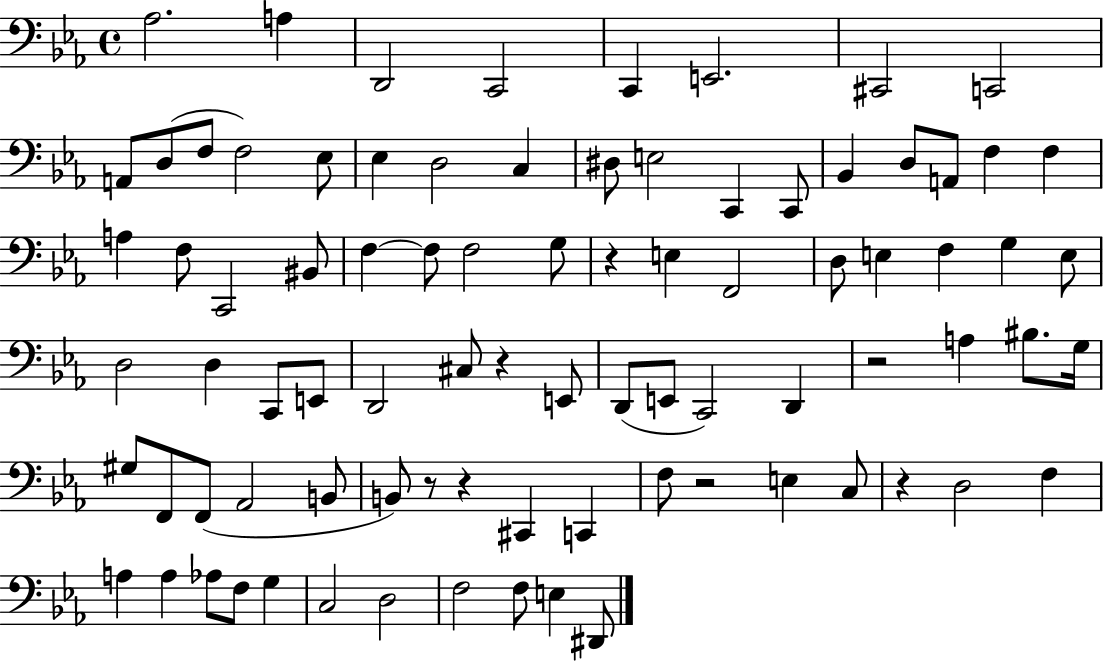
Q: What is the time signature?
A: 4/4